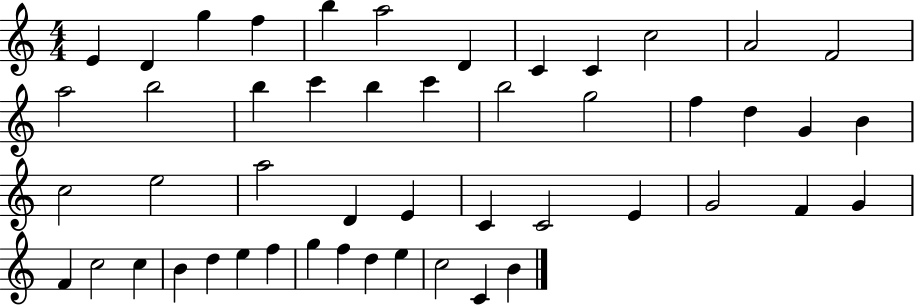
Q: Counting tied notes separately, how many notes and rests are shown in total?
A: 49